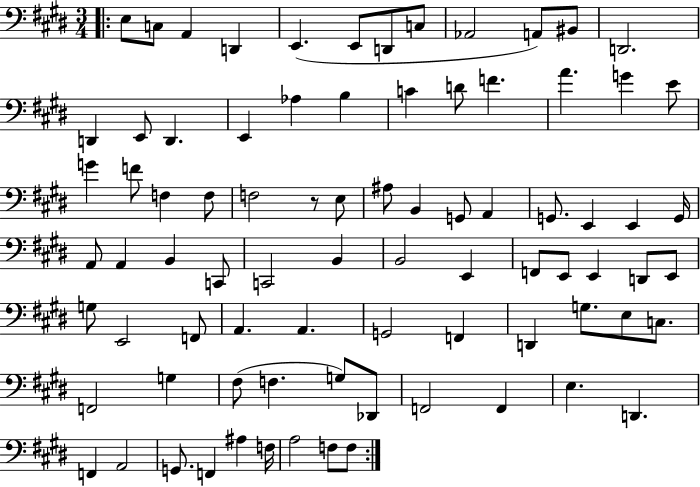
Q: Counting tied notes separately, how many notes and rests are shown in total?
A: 82